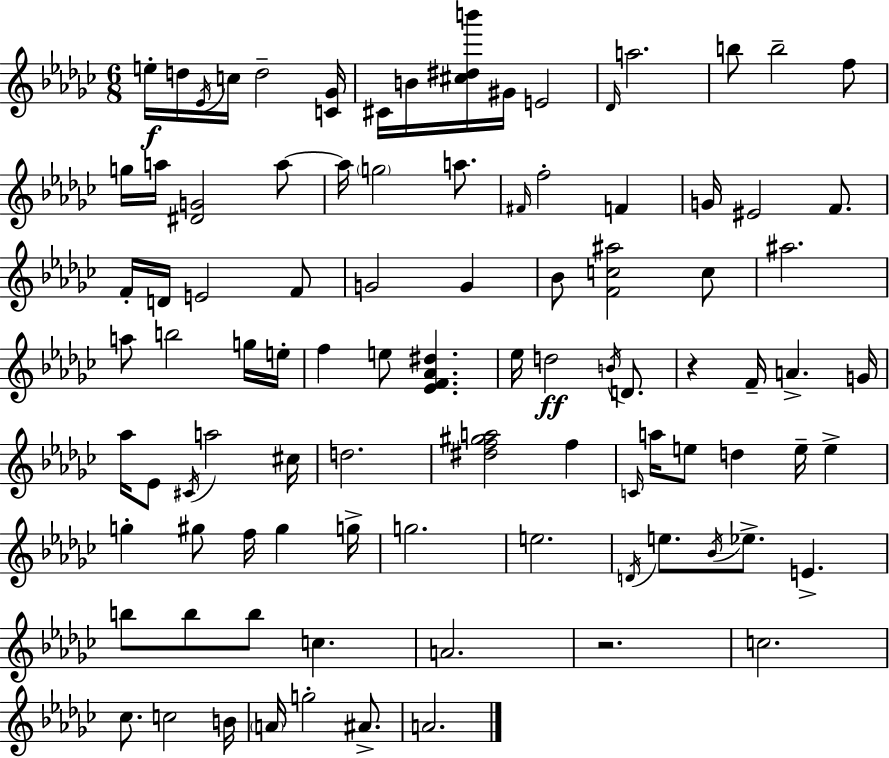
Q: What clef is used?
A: treble